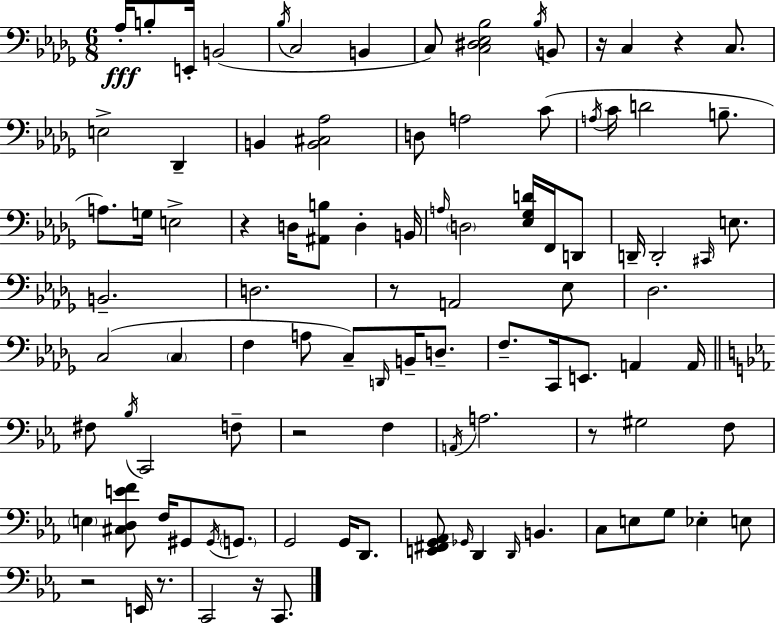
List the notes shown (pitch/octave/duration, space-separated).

Ab3/s B3/e E2/s B2/h {Bb3/s} C3/h B2/q C3/e [C3,D#3,Eb3,Bb3]/h {Bb3/s} B2/e R/s C3/q R/q C3/e. E3/h Db2/q B2/q [B2,C#3,Ab3]/h D3/e A3/h C4/e {A3/s} C4/s D4/h B3/e. A3/e. G3/s E3/h R/q D3/s [A#2,B3]/e D3/q B2/s {A3/s} D3/h [Eb3,Gb3,D4]/s F2/s D2/e D2/s D2/h {C#2/s} E3/e. B2/h. D3/h. R/e A2/h Eb3/e Db3/h. C3/h C3/q F3/q A3/e C3/e {D2/s} B2/s D3/e. F3/e. C2/s E2/e. A2/q A2/s F#3/e {Bb3/s} C2/h F3/e R/h F3/q {A2/s} A3/h. R/e G#3/h F3/e E3/q [C#3,D3,E4,F4]/e F3/s G#2/e {G#2/s} G2/e. G2/h G2/s D2/e. [E2,F#2,G2,Ab2]/e {Gb2/s} D2/q {D2/s} B2/q. C3/e E3/e G3/e Eb3/q E3/e R/h E2/s R/e. C2/h R/s C2/e.